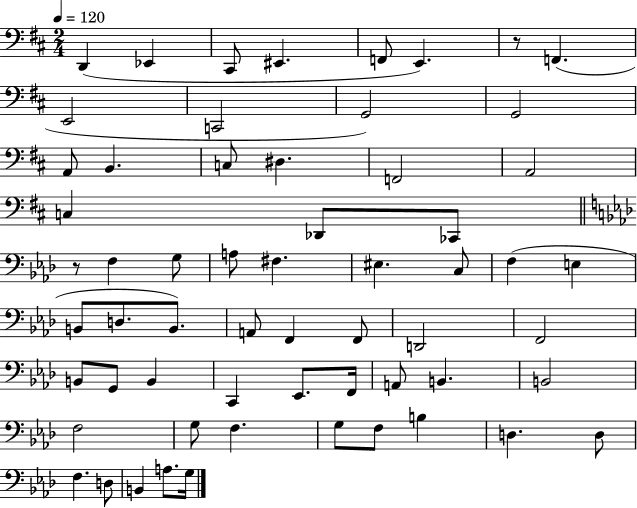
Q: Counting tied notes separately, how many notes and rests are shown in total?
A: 60